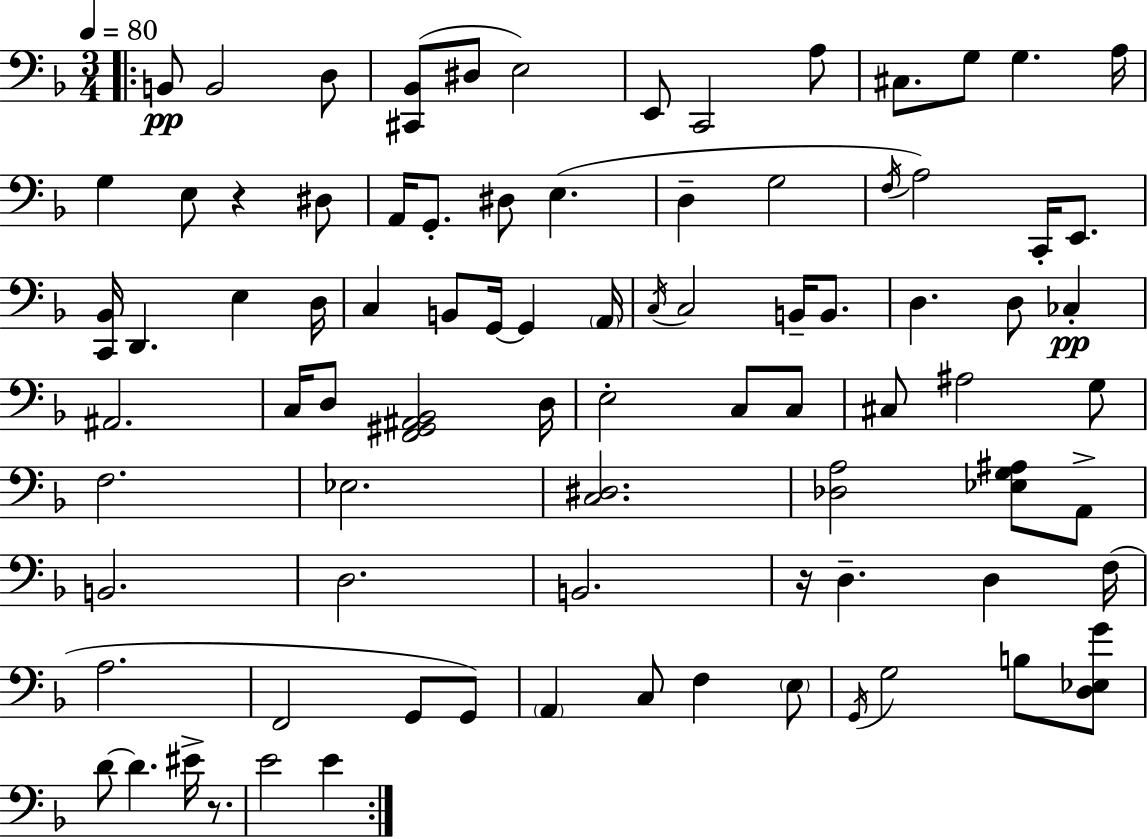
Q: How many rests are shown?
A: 3